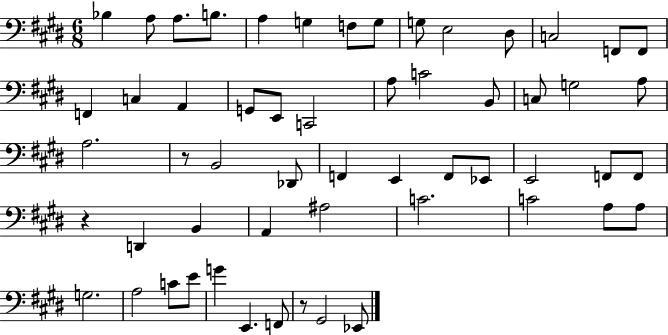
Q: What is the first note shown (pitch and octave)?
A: Bb3